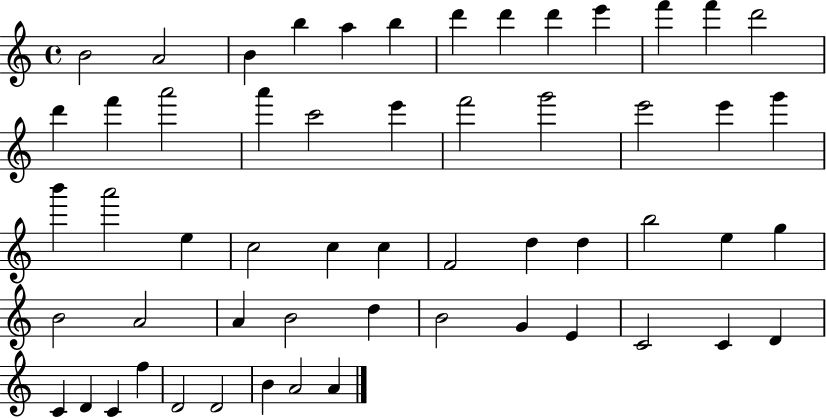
{
  \clef treble
  \time 4/4
  \defaultTimeSignature
  \key c \major
  b'2 a'2 | b'4 b''4 a''4 b''4 | d'''4 d'''4 d'''4 e'''4 | f'''4 f'''4 d'''2 | \break d'''4 f'''4 a'''2 | a'''4 c'''2 e'''4 | f'''2 g'''2 | e'''2 e'''4 g'''4 | \break b'''4 a'''2 e''4 | c''2 c''4 c''4 | f'2 d''4 d''4 | b''2 e''4 g''4 | \break b'2 a'2 | a'4 b'2 d''4 | b'2 g'4 e'4 | c'2 c'4 d'4 | \break c'4 d'4 c'4 f''4 | d'2 d'2 | b'4 a'2 a'4 | \bar "|."
}